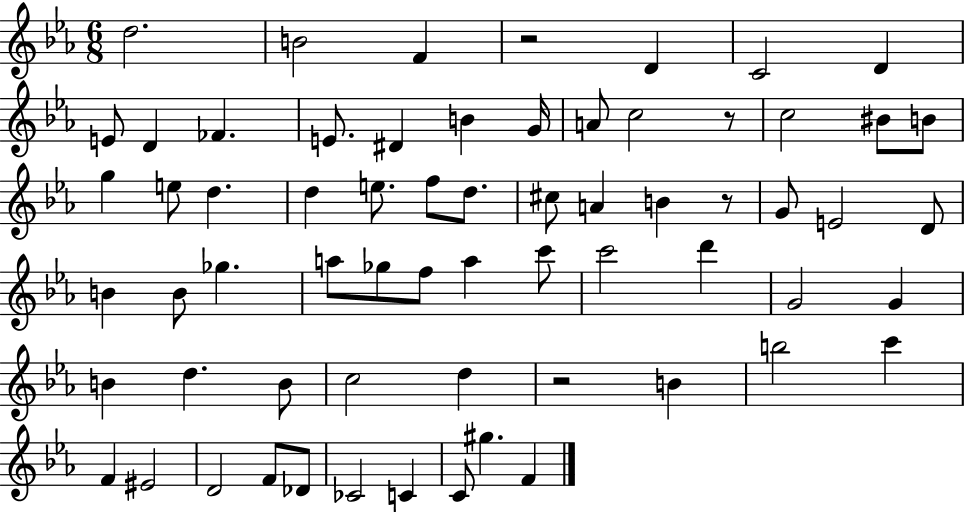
{
  \clef treble
  \numericTimeSignature
  \time 6/8
  \key ees \major
  d''2. | b'2 f'4 | r2 d'4 | c'2 d'4 | \break e'8 d'4 fes'4. | e'8. dis'4 b'4 g'16 | a'8 c''2 r8 | c''2 bis'8 b'8 | \break g''4 e''8 d''4. | d''4 e''8. f''8 d''8. | cis''8 a'4 b'4 r8 | g'8 e'2 d'8 | \break b'4 b'8 ges''4. | a''8 ges''8 f''8 a''4 c'''8 | c'''2 d'''4 | g'2 g'4 | \break b'4 d''4. b'8 | c''2 d''4 | r2 b'4 | b''2 c'''4 | \break f'4 eis'2 | d'2 f'8 des'8 | ces'2 c'4 | c'8 gis''4. f'4 | \break \bar "|."
}